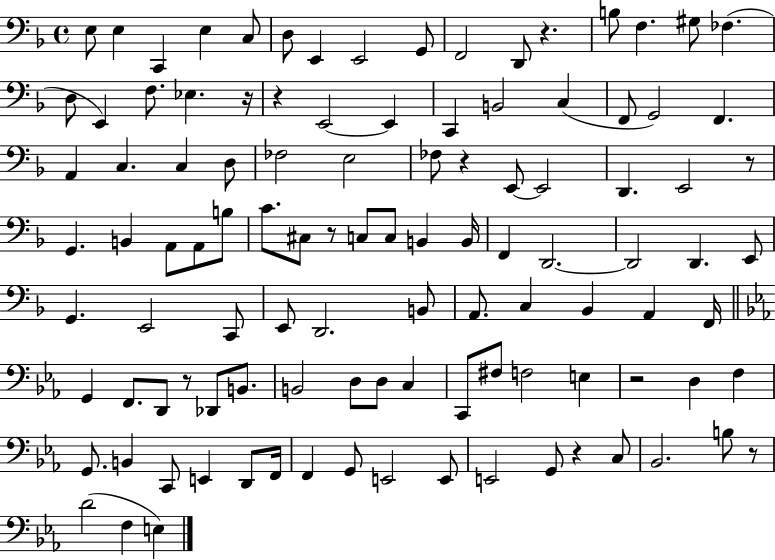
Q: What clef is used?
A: bass